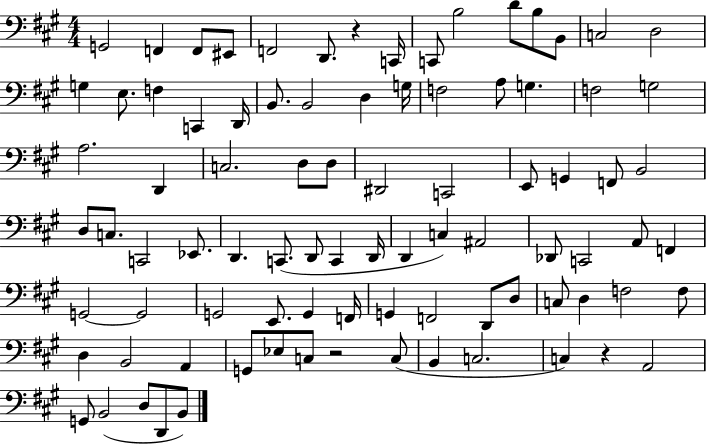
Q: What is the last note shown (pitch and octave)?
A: B2